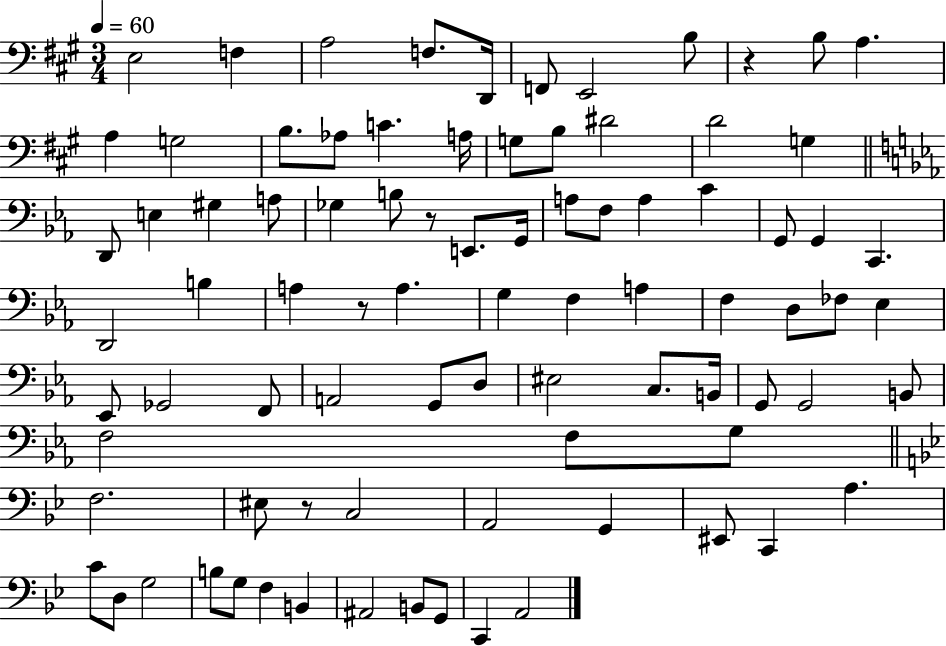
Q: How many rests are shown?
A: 4